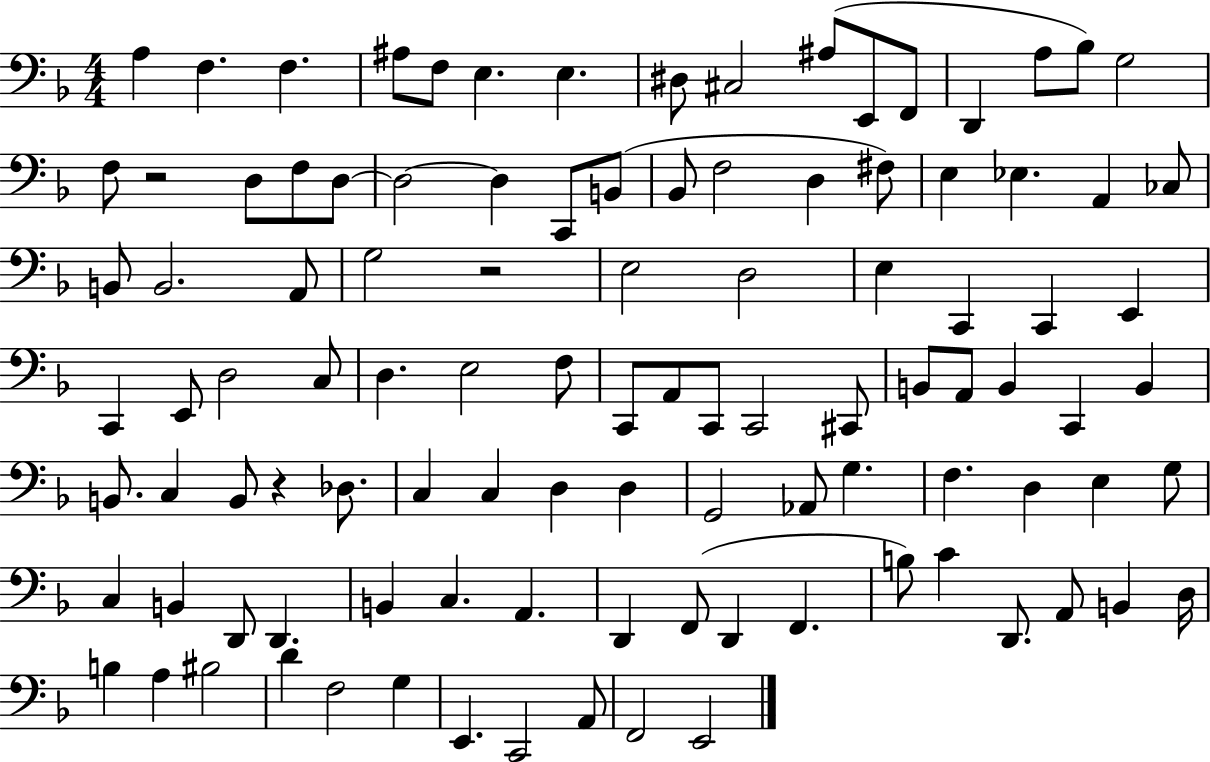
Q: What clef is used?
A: bass